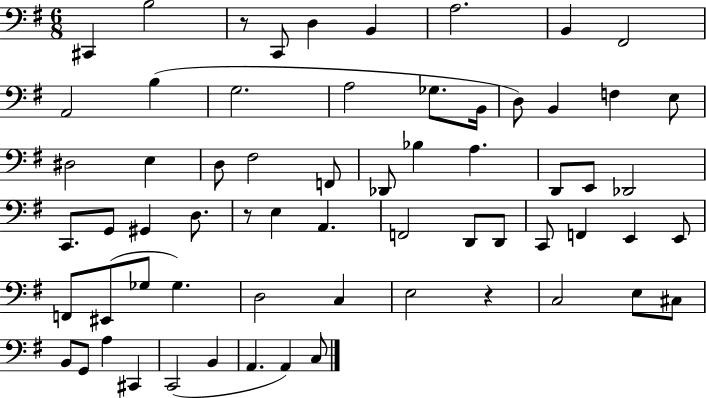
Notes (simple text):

C#2/q B3/h R/e C2/e D3/q B2/q A3/h. B2/q F#2/h A2/h B3/q G3/h. A3/h Gb3/e. B2/s D3/e B2/q F3/q E3/e D#3/h E3/q D3/e F#3/h F2/e Db2/e Bb3/q A3/q. D2/e E2/e Db2/h C2/e. G2/e G#2/q D3/e. R/e E3/q A2/q. F2/h D2/e D2/e C2/e F2/q E2/q E2/e F2/e E#2/e Gb3/e Gb3/q. D3/h C3/q E3/h R/q C3/h E3/e C#3/e B2/e G2/e A3/q C#2/q C2/h B2/q A2/q. A2/q C3/e